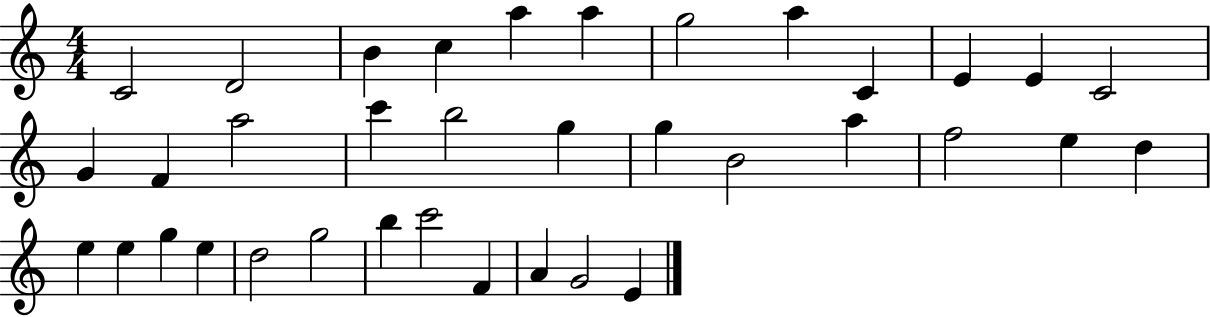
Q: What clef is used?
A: treble